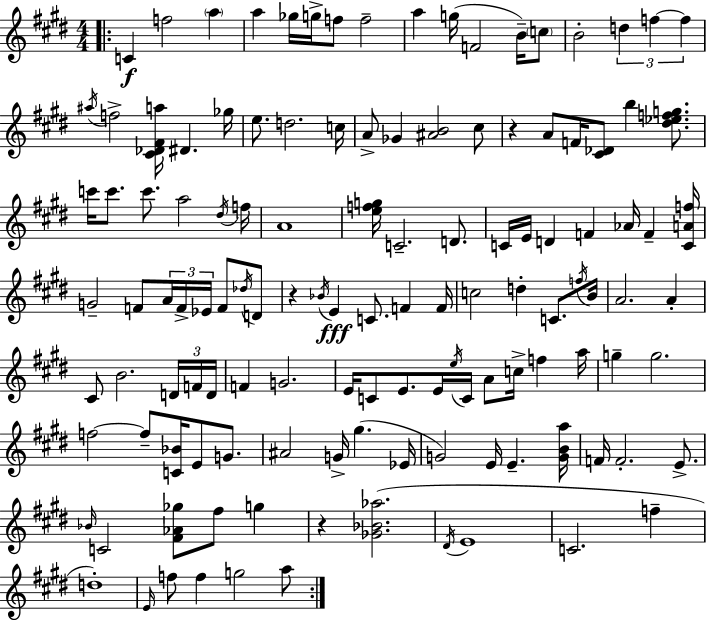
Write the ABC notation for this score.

X:1
T:
M:4/4
L:1/8
K:E
|: !f!=C2 =f4 a2 | a2 _g/2 !accent!=g/2 =f !tenuto!=f4 | a2 (=g/2 =F4 !tenuto!B/2) =c | .B4 (3=d2 =f2- =f2 |
{/^a/2} !accent!=f4 [C_D^F=a]/2 ^D3 _g/2 | e3/2 =d6 =c/2 | !accent!A _G2 [^AB]4 c | z2 A =F/2 [C_D] b2 [^d_e=f=g]3/2 |
=c'/2 =c'3/2 =c'3/2 a4 {/d/2} =f/2 | A8 | [e=f=g]/2 !tenuto!=C6 =D3/2 | =C/2 E/2 =D2 =F2 _A/2 !tenuto!=F2 [=C=A=f]/2 |
!tenuto!=G4 =F (3A/2 !accent!=F/2 _E/2 =F {/_d/2} =D | z2 {/_B/2} !fff!E2 =C3/2 =F2 =F/2 | =c4 .=d2 =C3/2 {/=f/2} B/2 | A6 .A2 |
C B6 (3=D/2 =F/2 =D/2 | =F2 =G6 | E/2 =C E3/2 E/2 {/e/2} =C/2 A !accent!=c/2 =f2 a/2 | !tenuto!=g2 =g6 |
=f4- !tenuto!=f [=C_B]/2 E =G3/2 | ^A4 !accent!=G/2 (^g3 _E/2 | =G4) E/2 !tenuto!E3 [=GBa]/2 | =F/2 .=F6 !accent!E3/2 |
{_B/2} =C4 [F_A_g] f =g2 | z2 ([_G_B_a]6 | {/D/2} E8 | =C6 !tenuto!=f2 |
.=d8) | {E/2} =f =f2 =g4 a :|